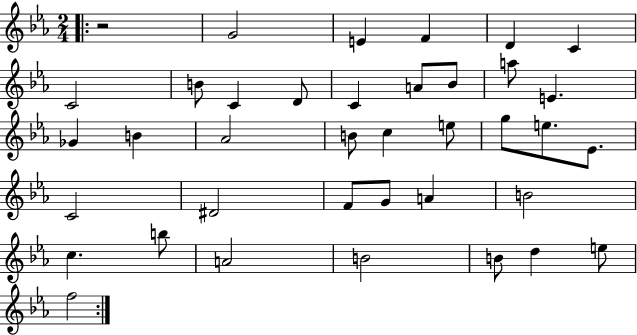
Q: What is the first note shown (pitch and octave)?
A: G4